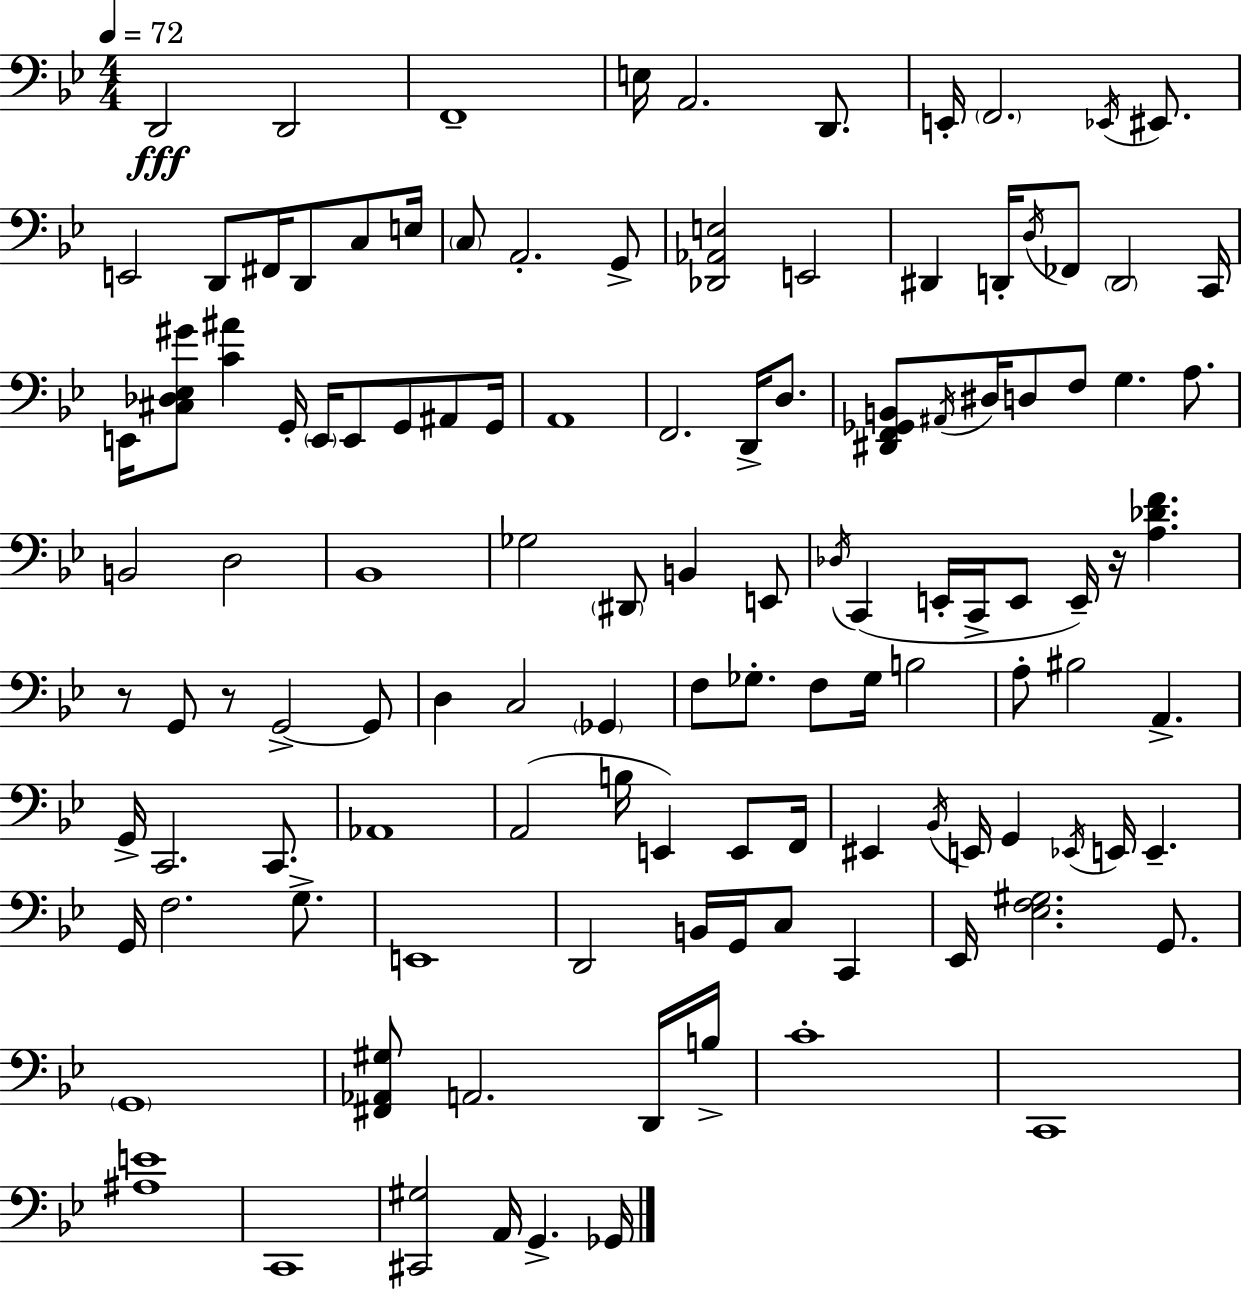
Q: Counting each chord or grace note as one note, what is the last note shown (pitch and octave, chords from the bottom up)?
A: Gb2